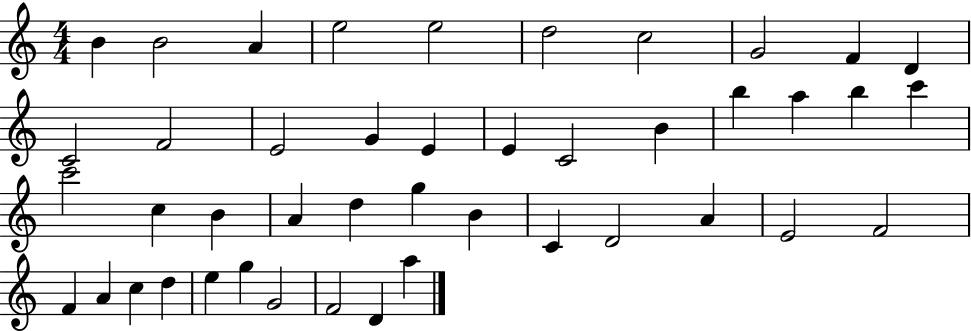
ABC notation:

X:1
T:
M:4/4
L:1/8
K:C
B2 B4 A2 | e4 e4 | d4 c4 | G4 F2 D2 |
C4 F4 | E4 G2 E2 | E2 C4 B2 | b2 a2 b2 c'2 |
c'4 c2 B2 | A2 d2 g2 B2 | C2 D4 A2 | E4 F4 |
F2 A2 c2 d2 | e2 g2 G4 | F4 D2 a2 |]